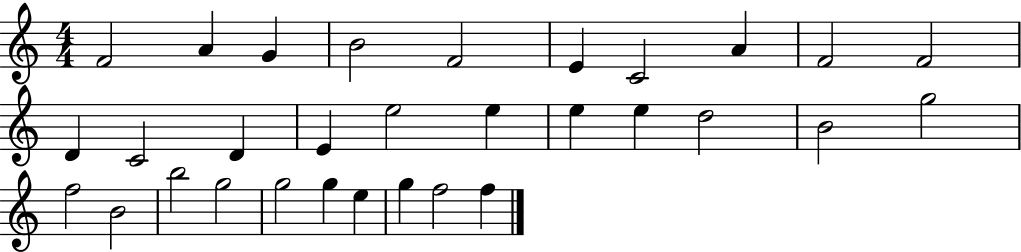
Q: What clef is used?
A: treble